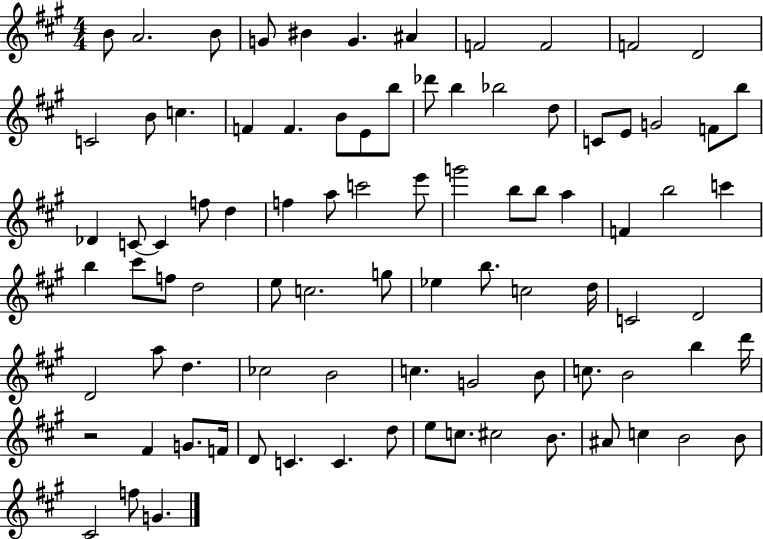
X:1
T:
M:4/4
L:1/8
K:A
B A6 B | =G ^B2 =G3 ^A2 | =F4 =F4 | =F4 D4 |
=C4 B =c3 | =F2 =F3 B E b | _d' b2 _b4 =d | =C E =G4 =F b |
_D2 =C- =C2 =f =d2 | =f2 a =c'4 e' | =g'4 b b a2 | =F2 b4 =c'2 |
b2 c' =f d4 | e =c6 =g | _e2 b3/2 =c4 d/2 | =C4 D4 |
D4 a d3 | _c4 B4 | =c3 =G4 B | =c3/2 B4 b2 d'/2 |
z4 F2 =G3/2 =F/2 | D =C3 =C3 d | e =c3/2 ^c4 B3/2 | ^A =c2 B4 B |
C4 =f =G3 |]